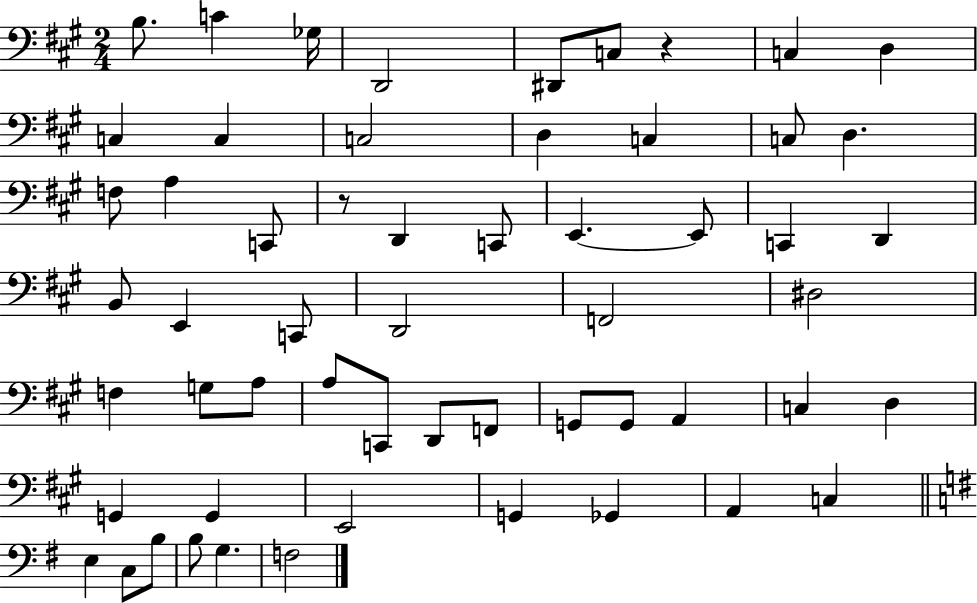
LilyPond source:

{
  \clef bass
  \numericTimeSignature
  \time 2/4
  \key a \major
  b8. c'4 ges16 | d,2 | dis,8 c8 r4 | c4 d4 | \break c4 c4 | c2 | d4 c4 | c8 d4. | \break f8 a4 c,8 | r8 d,4 c,8 | e,4.~ e,8 | c,4 d,4 | \break b,8 e,4 c,8 | d,2 | f,2 | dis2 | \break f4 g8 a8 | a8 c,8 d,8 f,8 | g,8 g,8 a,4 | c4 d4 | \break g,4 g,4 | e,2 | g,4 ges,4 | a,4 c4 | \break \bar "||" \break \key e \minor e4 c8 b8 | b8 g4. | f2 | \bar "|."
}